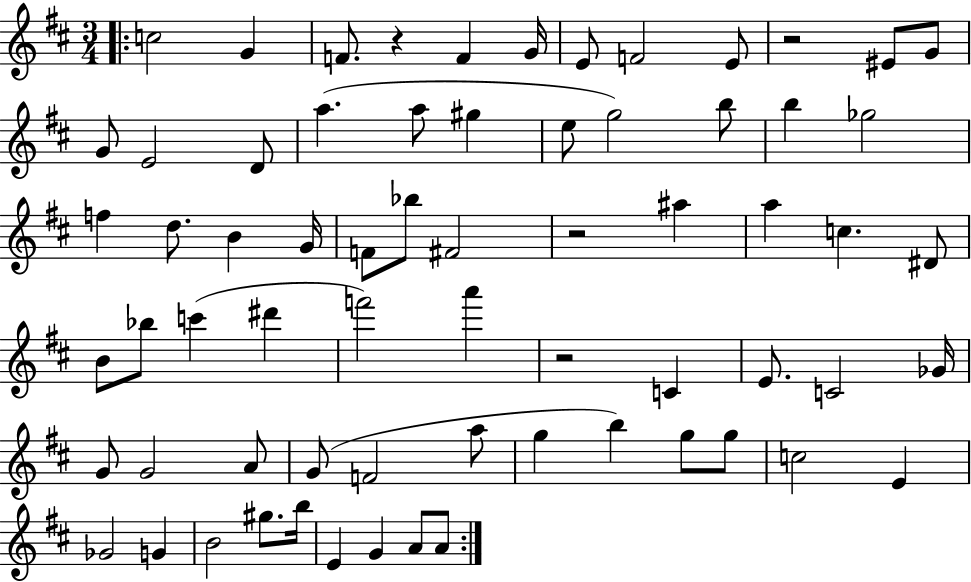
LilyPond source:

{
  \clef treble
  \numericTimeSignature
  \time 3/4
  \key d \major
  \repeat volta 2 { \bar ".|:" c''2 g'4 | f'8. r4 f'4 g'16 | e'8 f'2 e'8 | r2 eis'8 g'8 | \break g'8 e'2 d'8 | a''4.( a''8 gis''4 | e''8 g''2) b''8 | b''4 ges''2 | \break f''4 d''8. b'4 g'16 | f'8 bes''8 fis'2 | r2 ais''4 | a''4 c''4. dis'8 | \break b'8 bes''8 c'''4( dis'''4 | f'''2) a'''4 | r2 c'4 | e'8. c'2 ges'16 | \break g'8 g'2 a'8 | g'8( f'2 a''8 | g''4 b''4) g''8 g''8 | c''2 e'4 | \break ges'2 g'4 | b'2 gis''8. b''16 | e'4 g'4 a'8 a'8 | }
}